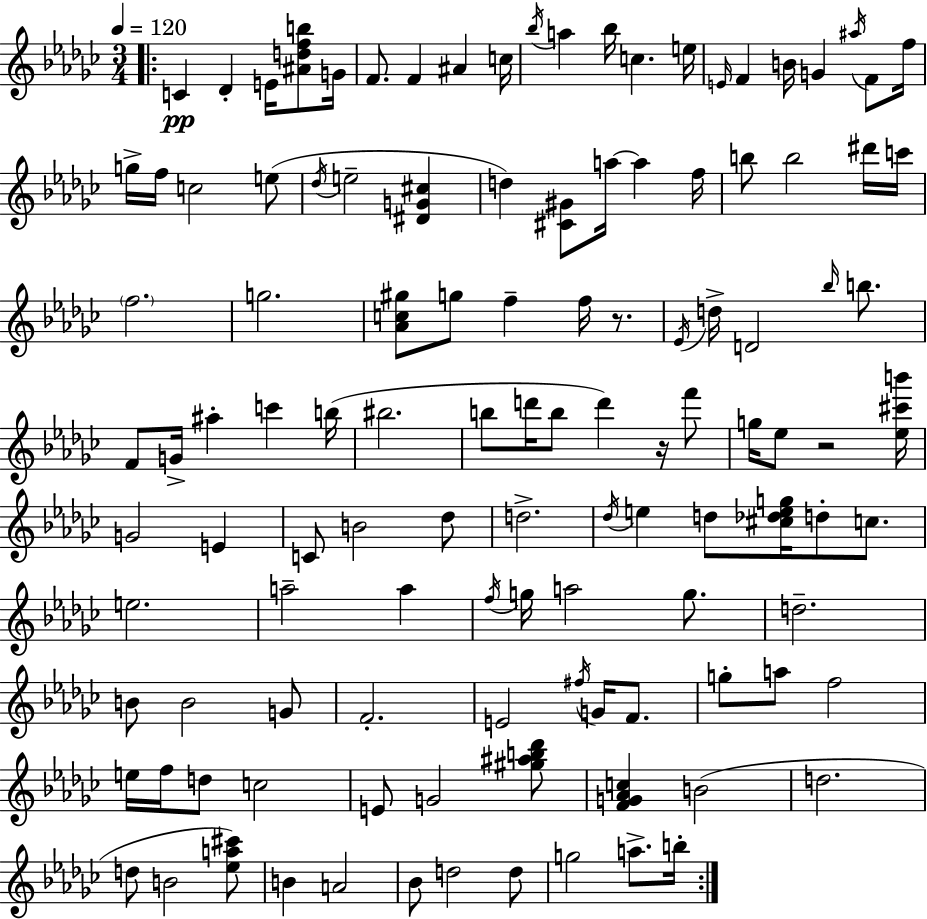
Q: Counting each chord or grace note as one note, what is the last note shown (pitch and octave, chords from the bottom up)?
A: B5